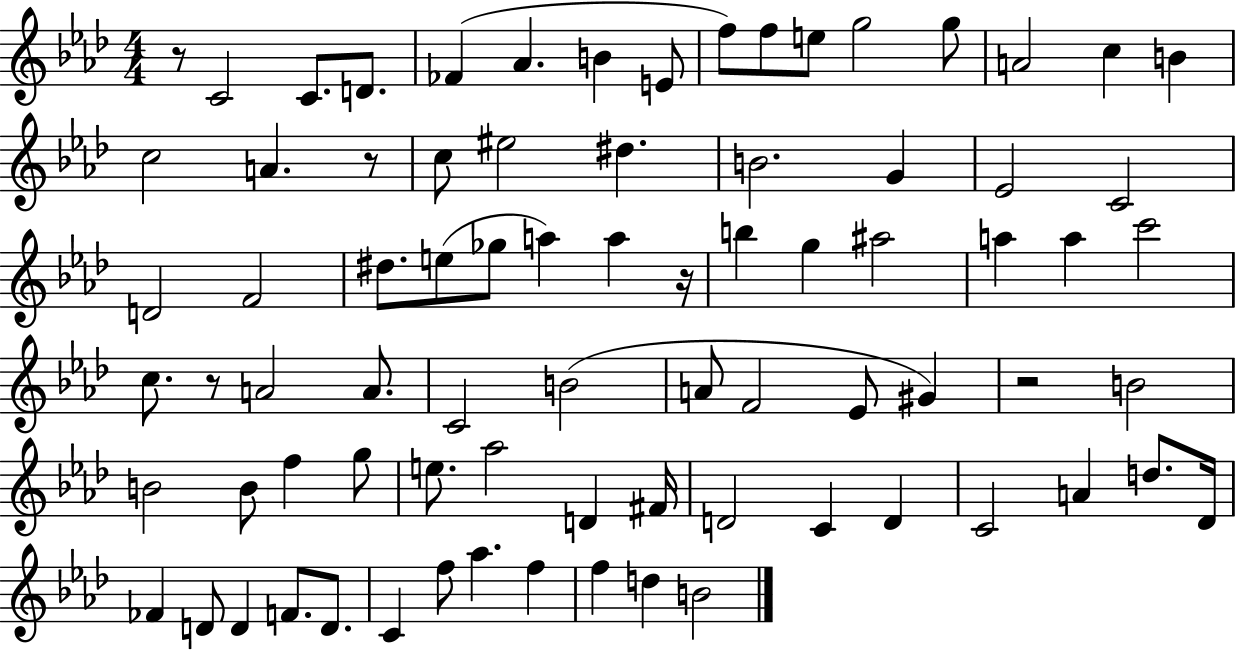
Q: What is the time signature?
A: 4/4